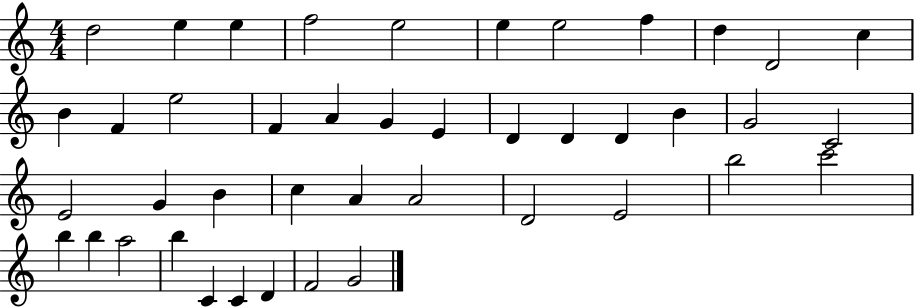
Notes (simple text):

D5/h E5/q E5/q F5/h E5/h E5/q E5/h F5/q D5/q D4/h C5/q B4/q F4/q E5/h F4/q A4/q G4/q E4/q D4/q D4/q D4/q B4/q G4/h C4/h E4/h G4/q B4/q C5/q A4/q A4/h D4/h E4/h B5/h C6/h B5/q B5/q A5/h B5/q C4/q C4/q D4/q F4/h G4/h